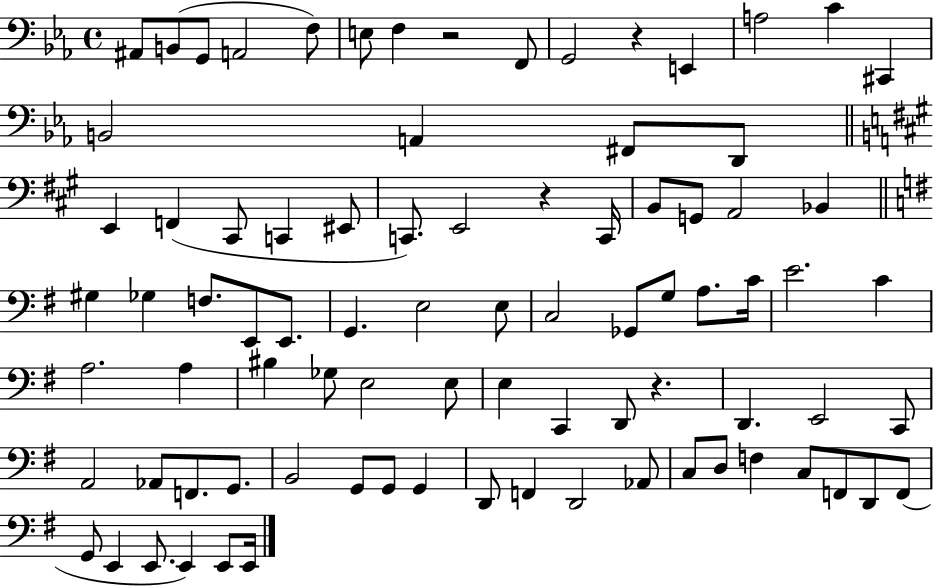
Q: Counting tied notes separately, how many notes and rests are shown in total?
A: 85